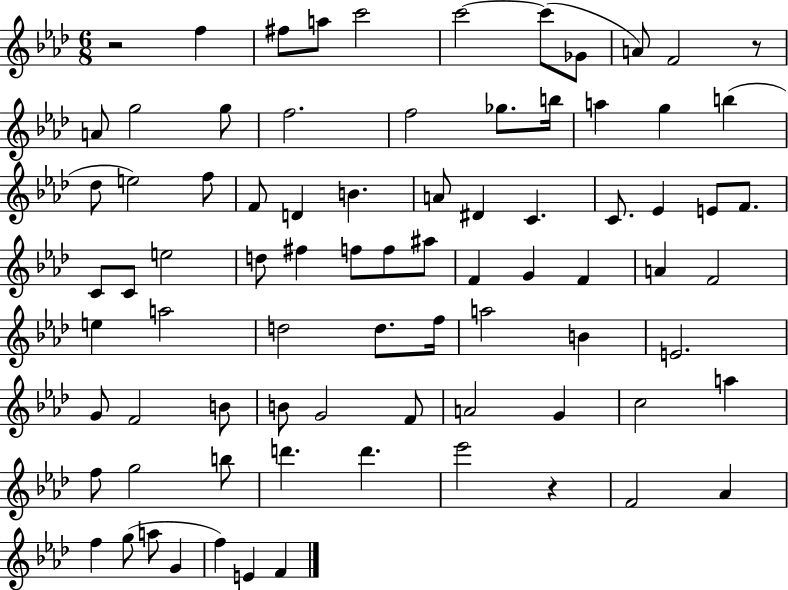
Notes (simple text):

R/h F5/q F#5/e A5/e C6/h C6/h C6/e Gb4/e A4/e F4/h R/e A4/e G5/h G5/e F5/h. F5/h Gb5/e. B5/s A5/q G5/q B5/q Db5/e E5/h F5/e F4/e D4/q B4/q. A4/e D#4/q C4/q. C4/e. Eb4/q E4/e F4/e. C4/e C4/e E5/h D5/e F#5/q F5/e F5/e A#5/e F4/q G4/q F4/q A4/q F4/h E5/q A5/h D5/h D5/e. F5/s A5/h B4/q E4/h. G4/e F4/h B4/e B4/e G4/h F4/e A4/h G4/q C5/h A5/q F5/e G5/h B5/e D6/q. D6/q. Eb6/h R/q F4/h Ab4/q F5/q G5/e A5/e G4/q F5/q E4/q F4/q